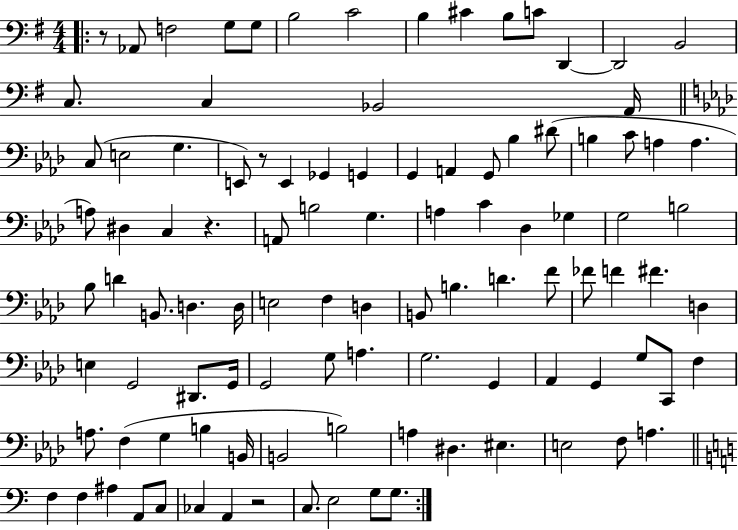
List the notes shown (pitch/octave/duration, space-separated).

R/e Ab2/e F3/h G3/e G3/e B3/h C4/h B3/q C#4/q B3/e C4/e D2/q D2/h B2/h C3/e. C3/q Bb2/h A2/s C3/e E3/h G3/q. E2/e R/e E2/q Gb2/q G2/q G2/q A2/q G2/e Bb3/q D#4/e B3/q C4/e A3/q A3/q. A3/e D#3/q C3/q R/q. A2/e B3/h G3/q. A3/q C4/q Db3/q Gb3/q G3/h B3/h Bb3/e D4/q B2/e. D3/q. D3/s E3/h F3/q D3/q B2/e B3/q. D4/q. F4/e Fb4/e F4/q F#4/q. D3/q E3/q G2/h D#2/e. G2/s G2/h G3/e A3/q. G3/h. G2/q Ab2/q G2/q G3/e C2/e F3/q A3/e. F3/q G3/q B3/q B2/s B2/h B3/h A3/q D#3/q. E#3/q. E3/h F3/e A3/q. F3/q F3/q A#3/q A2/e C3/e Cb3/q A2/q R/h C3/e. E3/h G3/e G3/e.